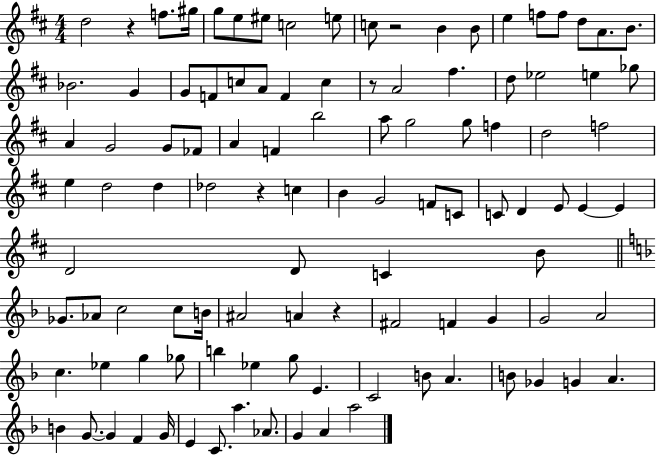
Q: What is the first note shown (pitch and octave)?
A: D5